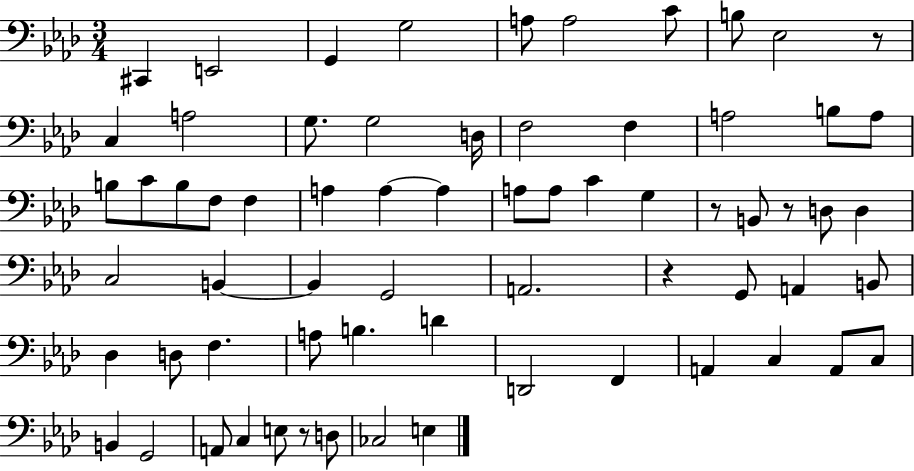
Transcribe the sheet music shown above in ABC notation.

X:1
T:
M:3/4
L:1/8
K:Ab clef=bass
^C,,2 =E,,4 | G,,2 G,4 | =A, =A,4 C | =B, E,4 z |
C,2 =A,4 | G,3/2 G,4 =D,/2 | F,4 F,2 | =A,4 =B, =A, |
=B, C =B, F, F,2 | =A,2 =A,2- =A,2 | =A, =A, C2 G,2 | z =B,, z =D, =D,2 |
C,4 =B,,2- | =B,,2 G,,4 | =A,,6 | z2 G,, =A,,2 =B,, |
D,2 =D, F,3 | =A, =B,3 =D2 | =D,,4 F,,2 | =A,,2 C,2 =A,, C, |
=B,,2 G,,4 | =A,, C,2 =E, z =D, | _C,4 =E,2 |]